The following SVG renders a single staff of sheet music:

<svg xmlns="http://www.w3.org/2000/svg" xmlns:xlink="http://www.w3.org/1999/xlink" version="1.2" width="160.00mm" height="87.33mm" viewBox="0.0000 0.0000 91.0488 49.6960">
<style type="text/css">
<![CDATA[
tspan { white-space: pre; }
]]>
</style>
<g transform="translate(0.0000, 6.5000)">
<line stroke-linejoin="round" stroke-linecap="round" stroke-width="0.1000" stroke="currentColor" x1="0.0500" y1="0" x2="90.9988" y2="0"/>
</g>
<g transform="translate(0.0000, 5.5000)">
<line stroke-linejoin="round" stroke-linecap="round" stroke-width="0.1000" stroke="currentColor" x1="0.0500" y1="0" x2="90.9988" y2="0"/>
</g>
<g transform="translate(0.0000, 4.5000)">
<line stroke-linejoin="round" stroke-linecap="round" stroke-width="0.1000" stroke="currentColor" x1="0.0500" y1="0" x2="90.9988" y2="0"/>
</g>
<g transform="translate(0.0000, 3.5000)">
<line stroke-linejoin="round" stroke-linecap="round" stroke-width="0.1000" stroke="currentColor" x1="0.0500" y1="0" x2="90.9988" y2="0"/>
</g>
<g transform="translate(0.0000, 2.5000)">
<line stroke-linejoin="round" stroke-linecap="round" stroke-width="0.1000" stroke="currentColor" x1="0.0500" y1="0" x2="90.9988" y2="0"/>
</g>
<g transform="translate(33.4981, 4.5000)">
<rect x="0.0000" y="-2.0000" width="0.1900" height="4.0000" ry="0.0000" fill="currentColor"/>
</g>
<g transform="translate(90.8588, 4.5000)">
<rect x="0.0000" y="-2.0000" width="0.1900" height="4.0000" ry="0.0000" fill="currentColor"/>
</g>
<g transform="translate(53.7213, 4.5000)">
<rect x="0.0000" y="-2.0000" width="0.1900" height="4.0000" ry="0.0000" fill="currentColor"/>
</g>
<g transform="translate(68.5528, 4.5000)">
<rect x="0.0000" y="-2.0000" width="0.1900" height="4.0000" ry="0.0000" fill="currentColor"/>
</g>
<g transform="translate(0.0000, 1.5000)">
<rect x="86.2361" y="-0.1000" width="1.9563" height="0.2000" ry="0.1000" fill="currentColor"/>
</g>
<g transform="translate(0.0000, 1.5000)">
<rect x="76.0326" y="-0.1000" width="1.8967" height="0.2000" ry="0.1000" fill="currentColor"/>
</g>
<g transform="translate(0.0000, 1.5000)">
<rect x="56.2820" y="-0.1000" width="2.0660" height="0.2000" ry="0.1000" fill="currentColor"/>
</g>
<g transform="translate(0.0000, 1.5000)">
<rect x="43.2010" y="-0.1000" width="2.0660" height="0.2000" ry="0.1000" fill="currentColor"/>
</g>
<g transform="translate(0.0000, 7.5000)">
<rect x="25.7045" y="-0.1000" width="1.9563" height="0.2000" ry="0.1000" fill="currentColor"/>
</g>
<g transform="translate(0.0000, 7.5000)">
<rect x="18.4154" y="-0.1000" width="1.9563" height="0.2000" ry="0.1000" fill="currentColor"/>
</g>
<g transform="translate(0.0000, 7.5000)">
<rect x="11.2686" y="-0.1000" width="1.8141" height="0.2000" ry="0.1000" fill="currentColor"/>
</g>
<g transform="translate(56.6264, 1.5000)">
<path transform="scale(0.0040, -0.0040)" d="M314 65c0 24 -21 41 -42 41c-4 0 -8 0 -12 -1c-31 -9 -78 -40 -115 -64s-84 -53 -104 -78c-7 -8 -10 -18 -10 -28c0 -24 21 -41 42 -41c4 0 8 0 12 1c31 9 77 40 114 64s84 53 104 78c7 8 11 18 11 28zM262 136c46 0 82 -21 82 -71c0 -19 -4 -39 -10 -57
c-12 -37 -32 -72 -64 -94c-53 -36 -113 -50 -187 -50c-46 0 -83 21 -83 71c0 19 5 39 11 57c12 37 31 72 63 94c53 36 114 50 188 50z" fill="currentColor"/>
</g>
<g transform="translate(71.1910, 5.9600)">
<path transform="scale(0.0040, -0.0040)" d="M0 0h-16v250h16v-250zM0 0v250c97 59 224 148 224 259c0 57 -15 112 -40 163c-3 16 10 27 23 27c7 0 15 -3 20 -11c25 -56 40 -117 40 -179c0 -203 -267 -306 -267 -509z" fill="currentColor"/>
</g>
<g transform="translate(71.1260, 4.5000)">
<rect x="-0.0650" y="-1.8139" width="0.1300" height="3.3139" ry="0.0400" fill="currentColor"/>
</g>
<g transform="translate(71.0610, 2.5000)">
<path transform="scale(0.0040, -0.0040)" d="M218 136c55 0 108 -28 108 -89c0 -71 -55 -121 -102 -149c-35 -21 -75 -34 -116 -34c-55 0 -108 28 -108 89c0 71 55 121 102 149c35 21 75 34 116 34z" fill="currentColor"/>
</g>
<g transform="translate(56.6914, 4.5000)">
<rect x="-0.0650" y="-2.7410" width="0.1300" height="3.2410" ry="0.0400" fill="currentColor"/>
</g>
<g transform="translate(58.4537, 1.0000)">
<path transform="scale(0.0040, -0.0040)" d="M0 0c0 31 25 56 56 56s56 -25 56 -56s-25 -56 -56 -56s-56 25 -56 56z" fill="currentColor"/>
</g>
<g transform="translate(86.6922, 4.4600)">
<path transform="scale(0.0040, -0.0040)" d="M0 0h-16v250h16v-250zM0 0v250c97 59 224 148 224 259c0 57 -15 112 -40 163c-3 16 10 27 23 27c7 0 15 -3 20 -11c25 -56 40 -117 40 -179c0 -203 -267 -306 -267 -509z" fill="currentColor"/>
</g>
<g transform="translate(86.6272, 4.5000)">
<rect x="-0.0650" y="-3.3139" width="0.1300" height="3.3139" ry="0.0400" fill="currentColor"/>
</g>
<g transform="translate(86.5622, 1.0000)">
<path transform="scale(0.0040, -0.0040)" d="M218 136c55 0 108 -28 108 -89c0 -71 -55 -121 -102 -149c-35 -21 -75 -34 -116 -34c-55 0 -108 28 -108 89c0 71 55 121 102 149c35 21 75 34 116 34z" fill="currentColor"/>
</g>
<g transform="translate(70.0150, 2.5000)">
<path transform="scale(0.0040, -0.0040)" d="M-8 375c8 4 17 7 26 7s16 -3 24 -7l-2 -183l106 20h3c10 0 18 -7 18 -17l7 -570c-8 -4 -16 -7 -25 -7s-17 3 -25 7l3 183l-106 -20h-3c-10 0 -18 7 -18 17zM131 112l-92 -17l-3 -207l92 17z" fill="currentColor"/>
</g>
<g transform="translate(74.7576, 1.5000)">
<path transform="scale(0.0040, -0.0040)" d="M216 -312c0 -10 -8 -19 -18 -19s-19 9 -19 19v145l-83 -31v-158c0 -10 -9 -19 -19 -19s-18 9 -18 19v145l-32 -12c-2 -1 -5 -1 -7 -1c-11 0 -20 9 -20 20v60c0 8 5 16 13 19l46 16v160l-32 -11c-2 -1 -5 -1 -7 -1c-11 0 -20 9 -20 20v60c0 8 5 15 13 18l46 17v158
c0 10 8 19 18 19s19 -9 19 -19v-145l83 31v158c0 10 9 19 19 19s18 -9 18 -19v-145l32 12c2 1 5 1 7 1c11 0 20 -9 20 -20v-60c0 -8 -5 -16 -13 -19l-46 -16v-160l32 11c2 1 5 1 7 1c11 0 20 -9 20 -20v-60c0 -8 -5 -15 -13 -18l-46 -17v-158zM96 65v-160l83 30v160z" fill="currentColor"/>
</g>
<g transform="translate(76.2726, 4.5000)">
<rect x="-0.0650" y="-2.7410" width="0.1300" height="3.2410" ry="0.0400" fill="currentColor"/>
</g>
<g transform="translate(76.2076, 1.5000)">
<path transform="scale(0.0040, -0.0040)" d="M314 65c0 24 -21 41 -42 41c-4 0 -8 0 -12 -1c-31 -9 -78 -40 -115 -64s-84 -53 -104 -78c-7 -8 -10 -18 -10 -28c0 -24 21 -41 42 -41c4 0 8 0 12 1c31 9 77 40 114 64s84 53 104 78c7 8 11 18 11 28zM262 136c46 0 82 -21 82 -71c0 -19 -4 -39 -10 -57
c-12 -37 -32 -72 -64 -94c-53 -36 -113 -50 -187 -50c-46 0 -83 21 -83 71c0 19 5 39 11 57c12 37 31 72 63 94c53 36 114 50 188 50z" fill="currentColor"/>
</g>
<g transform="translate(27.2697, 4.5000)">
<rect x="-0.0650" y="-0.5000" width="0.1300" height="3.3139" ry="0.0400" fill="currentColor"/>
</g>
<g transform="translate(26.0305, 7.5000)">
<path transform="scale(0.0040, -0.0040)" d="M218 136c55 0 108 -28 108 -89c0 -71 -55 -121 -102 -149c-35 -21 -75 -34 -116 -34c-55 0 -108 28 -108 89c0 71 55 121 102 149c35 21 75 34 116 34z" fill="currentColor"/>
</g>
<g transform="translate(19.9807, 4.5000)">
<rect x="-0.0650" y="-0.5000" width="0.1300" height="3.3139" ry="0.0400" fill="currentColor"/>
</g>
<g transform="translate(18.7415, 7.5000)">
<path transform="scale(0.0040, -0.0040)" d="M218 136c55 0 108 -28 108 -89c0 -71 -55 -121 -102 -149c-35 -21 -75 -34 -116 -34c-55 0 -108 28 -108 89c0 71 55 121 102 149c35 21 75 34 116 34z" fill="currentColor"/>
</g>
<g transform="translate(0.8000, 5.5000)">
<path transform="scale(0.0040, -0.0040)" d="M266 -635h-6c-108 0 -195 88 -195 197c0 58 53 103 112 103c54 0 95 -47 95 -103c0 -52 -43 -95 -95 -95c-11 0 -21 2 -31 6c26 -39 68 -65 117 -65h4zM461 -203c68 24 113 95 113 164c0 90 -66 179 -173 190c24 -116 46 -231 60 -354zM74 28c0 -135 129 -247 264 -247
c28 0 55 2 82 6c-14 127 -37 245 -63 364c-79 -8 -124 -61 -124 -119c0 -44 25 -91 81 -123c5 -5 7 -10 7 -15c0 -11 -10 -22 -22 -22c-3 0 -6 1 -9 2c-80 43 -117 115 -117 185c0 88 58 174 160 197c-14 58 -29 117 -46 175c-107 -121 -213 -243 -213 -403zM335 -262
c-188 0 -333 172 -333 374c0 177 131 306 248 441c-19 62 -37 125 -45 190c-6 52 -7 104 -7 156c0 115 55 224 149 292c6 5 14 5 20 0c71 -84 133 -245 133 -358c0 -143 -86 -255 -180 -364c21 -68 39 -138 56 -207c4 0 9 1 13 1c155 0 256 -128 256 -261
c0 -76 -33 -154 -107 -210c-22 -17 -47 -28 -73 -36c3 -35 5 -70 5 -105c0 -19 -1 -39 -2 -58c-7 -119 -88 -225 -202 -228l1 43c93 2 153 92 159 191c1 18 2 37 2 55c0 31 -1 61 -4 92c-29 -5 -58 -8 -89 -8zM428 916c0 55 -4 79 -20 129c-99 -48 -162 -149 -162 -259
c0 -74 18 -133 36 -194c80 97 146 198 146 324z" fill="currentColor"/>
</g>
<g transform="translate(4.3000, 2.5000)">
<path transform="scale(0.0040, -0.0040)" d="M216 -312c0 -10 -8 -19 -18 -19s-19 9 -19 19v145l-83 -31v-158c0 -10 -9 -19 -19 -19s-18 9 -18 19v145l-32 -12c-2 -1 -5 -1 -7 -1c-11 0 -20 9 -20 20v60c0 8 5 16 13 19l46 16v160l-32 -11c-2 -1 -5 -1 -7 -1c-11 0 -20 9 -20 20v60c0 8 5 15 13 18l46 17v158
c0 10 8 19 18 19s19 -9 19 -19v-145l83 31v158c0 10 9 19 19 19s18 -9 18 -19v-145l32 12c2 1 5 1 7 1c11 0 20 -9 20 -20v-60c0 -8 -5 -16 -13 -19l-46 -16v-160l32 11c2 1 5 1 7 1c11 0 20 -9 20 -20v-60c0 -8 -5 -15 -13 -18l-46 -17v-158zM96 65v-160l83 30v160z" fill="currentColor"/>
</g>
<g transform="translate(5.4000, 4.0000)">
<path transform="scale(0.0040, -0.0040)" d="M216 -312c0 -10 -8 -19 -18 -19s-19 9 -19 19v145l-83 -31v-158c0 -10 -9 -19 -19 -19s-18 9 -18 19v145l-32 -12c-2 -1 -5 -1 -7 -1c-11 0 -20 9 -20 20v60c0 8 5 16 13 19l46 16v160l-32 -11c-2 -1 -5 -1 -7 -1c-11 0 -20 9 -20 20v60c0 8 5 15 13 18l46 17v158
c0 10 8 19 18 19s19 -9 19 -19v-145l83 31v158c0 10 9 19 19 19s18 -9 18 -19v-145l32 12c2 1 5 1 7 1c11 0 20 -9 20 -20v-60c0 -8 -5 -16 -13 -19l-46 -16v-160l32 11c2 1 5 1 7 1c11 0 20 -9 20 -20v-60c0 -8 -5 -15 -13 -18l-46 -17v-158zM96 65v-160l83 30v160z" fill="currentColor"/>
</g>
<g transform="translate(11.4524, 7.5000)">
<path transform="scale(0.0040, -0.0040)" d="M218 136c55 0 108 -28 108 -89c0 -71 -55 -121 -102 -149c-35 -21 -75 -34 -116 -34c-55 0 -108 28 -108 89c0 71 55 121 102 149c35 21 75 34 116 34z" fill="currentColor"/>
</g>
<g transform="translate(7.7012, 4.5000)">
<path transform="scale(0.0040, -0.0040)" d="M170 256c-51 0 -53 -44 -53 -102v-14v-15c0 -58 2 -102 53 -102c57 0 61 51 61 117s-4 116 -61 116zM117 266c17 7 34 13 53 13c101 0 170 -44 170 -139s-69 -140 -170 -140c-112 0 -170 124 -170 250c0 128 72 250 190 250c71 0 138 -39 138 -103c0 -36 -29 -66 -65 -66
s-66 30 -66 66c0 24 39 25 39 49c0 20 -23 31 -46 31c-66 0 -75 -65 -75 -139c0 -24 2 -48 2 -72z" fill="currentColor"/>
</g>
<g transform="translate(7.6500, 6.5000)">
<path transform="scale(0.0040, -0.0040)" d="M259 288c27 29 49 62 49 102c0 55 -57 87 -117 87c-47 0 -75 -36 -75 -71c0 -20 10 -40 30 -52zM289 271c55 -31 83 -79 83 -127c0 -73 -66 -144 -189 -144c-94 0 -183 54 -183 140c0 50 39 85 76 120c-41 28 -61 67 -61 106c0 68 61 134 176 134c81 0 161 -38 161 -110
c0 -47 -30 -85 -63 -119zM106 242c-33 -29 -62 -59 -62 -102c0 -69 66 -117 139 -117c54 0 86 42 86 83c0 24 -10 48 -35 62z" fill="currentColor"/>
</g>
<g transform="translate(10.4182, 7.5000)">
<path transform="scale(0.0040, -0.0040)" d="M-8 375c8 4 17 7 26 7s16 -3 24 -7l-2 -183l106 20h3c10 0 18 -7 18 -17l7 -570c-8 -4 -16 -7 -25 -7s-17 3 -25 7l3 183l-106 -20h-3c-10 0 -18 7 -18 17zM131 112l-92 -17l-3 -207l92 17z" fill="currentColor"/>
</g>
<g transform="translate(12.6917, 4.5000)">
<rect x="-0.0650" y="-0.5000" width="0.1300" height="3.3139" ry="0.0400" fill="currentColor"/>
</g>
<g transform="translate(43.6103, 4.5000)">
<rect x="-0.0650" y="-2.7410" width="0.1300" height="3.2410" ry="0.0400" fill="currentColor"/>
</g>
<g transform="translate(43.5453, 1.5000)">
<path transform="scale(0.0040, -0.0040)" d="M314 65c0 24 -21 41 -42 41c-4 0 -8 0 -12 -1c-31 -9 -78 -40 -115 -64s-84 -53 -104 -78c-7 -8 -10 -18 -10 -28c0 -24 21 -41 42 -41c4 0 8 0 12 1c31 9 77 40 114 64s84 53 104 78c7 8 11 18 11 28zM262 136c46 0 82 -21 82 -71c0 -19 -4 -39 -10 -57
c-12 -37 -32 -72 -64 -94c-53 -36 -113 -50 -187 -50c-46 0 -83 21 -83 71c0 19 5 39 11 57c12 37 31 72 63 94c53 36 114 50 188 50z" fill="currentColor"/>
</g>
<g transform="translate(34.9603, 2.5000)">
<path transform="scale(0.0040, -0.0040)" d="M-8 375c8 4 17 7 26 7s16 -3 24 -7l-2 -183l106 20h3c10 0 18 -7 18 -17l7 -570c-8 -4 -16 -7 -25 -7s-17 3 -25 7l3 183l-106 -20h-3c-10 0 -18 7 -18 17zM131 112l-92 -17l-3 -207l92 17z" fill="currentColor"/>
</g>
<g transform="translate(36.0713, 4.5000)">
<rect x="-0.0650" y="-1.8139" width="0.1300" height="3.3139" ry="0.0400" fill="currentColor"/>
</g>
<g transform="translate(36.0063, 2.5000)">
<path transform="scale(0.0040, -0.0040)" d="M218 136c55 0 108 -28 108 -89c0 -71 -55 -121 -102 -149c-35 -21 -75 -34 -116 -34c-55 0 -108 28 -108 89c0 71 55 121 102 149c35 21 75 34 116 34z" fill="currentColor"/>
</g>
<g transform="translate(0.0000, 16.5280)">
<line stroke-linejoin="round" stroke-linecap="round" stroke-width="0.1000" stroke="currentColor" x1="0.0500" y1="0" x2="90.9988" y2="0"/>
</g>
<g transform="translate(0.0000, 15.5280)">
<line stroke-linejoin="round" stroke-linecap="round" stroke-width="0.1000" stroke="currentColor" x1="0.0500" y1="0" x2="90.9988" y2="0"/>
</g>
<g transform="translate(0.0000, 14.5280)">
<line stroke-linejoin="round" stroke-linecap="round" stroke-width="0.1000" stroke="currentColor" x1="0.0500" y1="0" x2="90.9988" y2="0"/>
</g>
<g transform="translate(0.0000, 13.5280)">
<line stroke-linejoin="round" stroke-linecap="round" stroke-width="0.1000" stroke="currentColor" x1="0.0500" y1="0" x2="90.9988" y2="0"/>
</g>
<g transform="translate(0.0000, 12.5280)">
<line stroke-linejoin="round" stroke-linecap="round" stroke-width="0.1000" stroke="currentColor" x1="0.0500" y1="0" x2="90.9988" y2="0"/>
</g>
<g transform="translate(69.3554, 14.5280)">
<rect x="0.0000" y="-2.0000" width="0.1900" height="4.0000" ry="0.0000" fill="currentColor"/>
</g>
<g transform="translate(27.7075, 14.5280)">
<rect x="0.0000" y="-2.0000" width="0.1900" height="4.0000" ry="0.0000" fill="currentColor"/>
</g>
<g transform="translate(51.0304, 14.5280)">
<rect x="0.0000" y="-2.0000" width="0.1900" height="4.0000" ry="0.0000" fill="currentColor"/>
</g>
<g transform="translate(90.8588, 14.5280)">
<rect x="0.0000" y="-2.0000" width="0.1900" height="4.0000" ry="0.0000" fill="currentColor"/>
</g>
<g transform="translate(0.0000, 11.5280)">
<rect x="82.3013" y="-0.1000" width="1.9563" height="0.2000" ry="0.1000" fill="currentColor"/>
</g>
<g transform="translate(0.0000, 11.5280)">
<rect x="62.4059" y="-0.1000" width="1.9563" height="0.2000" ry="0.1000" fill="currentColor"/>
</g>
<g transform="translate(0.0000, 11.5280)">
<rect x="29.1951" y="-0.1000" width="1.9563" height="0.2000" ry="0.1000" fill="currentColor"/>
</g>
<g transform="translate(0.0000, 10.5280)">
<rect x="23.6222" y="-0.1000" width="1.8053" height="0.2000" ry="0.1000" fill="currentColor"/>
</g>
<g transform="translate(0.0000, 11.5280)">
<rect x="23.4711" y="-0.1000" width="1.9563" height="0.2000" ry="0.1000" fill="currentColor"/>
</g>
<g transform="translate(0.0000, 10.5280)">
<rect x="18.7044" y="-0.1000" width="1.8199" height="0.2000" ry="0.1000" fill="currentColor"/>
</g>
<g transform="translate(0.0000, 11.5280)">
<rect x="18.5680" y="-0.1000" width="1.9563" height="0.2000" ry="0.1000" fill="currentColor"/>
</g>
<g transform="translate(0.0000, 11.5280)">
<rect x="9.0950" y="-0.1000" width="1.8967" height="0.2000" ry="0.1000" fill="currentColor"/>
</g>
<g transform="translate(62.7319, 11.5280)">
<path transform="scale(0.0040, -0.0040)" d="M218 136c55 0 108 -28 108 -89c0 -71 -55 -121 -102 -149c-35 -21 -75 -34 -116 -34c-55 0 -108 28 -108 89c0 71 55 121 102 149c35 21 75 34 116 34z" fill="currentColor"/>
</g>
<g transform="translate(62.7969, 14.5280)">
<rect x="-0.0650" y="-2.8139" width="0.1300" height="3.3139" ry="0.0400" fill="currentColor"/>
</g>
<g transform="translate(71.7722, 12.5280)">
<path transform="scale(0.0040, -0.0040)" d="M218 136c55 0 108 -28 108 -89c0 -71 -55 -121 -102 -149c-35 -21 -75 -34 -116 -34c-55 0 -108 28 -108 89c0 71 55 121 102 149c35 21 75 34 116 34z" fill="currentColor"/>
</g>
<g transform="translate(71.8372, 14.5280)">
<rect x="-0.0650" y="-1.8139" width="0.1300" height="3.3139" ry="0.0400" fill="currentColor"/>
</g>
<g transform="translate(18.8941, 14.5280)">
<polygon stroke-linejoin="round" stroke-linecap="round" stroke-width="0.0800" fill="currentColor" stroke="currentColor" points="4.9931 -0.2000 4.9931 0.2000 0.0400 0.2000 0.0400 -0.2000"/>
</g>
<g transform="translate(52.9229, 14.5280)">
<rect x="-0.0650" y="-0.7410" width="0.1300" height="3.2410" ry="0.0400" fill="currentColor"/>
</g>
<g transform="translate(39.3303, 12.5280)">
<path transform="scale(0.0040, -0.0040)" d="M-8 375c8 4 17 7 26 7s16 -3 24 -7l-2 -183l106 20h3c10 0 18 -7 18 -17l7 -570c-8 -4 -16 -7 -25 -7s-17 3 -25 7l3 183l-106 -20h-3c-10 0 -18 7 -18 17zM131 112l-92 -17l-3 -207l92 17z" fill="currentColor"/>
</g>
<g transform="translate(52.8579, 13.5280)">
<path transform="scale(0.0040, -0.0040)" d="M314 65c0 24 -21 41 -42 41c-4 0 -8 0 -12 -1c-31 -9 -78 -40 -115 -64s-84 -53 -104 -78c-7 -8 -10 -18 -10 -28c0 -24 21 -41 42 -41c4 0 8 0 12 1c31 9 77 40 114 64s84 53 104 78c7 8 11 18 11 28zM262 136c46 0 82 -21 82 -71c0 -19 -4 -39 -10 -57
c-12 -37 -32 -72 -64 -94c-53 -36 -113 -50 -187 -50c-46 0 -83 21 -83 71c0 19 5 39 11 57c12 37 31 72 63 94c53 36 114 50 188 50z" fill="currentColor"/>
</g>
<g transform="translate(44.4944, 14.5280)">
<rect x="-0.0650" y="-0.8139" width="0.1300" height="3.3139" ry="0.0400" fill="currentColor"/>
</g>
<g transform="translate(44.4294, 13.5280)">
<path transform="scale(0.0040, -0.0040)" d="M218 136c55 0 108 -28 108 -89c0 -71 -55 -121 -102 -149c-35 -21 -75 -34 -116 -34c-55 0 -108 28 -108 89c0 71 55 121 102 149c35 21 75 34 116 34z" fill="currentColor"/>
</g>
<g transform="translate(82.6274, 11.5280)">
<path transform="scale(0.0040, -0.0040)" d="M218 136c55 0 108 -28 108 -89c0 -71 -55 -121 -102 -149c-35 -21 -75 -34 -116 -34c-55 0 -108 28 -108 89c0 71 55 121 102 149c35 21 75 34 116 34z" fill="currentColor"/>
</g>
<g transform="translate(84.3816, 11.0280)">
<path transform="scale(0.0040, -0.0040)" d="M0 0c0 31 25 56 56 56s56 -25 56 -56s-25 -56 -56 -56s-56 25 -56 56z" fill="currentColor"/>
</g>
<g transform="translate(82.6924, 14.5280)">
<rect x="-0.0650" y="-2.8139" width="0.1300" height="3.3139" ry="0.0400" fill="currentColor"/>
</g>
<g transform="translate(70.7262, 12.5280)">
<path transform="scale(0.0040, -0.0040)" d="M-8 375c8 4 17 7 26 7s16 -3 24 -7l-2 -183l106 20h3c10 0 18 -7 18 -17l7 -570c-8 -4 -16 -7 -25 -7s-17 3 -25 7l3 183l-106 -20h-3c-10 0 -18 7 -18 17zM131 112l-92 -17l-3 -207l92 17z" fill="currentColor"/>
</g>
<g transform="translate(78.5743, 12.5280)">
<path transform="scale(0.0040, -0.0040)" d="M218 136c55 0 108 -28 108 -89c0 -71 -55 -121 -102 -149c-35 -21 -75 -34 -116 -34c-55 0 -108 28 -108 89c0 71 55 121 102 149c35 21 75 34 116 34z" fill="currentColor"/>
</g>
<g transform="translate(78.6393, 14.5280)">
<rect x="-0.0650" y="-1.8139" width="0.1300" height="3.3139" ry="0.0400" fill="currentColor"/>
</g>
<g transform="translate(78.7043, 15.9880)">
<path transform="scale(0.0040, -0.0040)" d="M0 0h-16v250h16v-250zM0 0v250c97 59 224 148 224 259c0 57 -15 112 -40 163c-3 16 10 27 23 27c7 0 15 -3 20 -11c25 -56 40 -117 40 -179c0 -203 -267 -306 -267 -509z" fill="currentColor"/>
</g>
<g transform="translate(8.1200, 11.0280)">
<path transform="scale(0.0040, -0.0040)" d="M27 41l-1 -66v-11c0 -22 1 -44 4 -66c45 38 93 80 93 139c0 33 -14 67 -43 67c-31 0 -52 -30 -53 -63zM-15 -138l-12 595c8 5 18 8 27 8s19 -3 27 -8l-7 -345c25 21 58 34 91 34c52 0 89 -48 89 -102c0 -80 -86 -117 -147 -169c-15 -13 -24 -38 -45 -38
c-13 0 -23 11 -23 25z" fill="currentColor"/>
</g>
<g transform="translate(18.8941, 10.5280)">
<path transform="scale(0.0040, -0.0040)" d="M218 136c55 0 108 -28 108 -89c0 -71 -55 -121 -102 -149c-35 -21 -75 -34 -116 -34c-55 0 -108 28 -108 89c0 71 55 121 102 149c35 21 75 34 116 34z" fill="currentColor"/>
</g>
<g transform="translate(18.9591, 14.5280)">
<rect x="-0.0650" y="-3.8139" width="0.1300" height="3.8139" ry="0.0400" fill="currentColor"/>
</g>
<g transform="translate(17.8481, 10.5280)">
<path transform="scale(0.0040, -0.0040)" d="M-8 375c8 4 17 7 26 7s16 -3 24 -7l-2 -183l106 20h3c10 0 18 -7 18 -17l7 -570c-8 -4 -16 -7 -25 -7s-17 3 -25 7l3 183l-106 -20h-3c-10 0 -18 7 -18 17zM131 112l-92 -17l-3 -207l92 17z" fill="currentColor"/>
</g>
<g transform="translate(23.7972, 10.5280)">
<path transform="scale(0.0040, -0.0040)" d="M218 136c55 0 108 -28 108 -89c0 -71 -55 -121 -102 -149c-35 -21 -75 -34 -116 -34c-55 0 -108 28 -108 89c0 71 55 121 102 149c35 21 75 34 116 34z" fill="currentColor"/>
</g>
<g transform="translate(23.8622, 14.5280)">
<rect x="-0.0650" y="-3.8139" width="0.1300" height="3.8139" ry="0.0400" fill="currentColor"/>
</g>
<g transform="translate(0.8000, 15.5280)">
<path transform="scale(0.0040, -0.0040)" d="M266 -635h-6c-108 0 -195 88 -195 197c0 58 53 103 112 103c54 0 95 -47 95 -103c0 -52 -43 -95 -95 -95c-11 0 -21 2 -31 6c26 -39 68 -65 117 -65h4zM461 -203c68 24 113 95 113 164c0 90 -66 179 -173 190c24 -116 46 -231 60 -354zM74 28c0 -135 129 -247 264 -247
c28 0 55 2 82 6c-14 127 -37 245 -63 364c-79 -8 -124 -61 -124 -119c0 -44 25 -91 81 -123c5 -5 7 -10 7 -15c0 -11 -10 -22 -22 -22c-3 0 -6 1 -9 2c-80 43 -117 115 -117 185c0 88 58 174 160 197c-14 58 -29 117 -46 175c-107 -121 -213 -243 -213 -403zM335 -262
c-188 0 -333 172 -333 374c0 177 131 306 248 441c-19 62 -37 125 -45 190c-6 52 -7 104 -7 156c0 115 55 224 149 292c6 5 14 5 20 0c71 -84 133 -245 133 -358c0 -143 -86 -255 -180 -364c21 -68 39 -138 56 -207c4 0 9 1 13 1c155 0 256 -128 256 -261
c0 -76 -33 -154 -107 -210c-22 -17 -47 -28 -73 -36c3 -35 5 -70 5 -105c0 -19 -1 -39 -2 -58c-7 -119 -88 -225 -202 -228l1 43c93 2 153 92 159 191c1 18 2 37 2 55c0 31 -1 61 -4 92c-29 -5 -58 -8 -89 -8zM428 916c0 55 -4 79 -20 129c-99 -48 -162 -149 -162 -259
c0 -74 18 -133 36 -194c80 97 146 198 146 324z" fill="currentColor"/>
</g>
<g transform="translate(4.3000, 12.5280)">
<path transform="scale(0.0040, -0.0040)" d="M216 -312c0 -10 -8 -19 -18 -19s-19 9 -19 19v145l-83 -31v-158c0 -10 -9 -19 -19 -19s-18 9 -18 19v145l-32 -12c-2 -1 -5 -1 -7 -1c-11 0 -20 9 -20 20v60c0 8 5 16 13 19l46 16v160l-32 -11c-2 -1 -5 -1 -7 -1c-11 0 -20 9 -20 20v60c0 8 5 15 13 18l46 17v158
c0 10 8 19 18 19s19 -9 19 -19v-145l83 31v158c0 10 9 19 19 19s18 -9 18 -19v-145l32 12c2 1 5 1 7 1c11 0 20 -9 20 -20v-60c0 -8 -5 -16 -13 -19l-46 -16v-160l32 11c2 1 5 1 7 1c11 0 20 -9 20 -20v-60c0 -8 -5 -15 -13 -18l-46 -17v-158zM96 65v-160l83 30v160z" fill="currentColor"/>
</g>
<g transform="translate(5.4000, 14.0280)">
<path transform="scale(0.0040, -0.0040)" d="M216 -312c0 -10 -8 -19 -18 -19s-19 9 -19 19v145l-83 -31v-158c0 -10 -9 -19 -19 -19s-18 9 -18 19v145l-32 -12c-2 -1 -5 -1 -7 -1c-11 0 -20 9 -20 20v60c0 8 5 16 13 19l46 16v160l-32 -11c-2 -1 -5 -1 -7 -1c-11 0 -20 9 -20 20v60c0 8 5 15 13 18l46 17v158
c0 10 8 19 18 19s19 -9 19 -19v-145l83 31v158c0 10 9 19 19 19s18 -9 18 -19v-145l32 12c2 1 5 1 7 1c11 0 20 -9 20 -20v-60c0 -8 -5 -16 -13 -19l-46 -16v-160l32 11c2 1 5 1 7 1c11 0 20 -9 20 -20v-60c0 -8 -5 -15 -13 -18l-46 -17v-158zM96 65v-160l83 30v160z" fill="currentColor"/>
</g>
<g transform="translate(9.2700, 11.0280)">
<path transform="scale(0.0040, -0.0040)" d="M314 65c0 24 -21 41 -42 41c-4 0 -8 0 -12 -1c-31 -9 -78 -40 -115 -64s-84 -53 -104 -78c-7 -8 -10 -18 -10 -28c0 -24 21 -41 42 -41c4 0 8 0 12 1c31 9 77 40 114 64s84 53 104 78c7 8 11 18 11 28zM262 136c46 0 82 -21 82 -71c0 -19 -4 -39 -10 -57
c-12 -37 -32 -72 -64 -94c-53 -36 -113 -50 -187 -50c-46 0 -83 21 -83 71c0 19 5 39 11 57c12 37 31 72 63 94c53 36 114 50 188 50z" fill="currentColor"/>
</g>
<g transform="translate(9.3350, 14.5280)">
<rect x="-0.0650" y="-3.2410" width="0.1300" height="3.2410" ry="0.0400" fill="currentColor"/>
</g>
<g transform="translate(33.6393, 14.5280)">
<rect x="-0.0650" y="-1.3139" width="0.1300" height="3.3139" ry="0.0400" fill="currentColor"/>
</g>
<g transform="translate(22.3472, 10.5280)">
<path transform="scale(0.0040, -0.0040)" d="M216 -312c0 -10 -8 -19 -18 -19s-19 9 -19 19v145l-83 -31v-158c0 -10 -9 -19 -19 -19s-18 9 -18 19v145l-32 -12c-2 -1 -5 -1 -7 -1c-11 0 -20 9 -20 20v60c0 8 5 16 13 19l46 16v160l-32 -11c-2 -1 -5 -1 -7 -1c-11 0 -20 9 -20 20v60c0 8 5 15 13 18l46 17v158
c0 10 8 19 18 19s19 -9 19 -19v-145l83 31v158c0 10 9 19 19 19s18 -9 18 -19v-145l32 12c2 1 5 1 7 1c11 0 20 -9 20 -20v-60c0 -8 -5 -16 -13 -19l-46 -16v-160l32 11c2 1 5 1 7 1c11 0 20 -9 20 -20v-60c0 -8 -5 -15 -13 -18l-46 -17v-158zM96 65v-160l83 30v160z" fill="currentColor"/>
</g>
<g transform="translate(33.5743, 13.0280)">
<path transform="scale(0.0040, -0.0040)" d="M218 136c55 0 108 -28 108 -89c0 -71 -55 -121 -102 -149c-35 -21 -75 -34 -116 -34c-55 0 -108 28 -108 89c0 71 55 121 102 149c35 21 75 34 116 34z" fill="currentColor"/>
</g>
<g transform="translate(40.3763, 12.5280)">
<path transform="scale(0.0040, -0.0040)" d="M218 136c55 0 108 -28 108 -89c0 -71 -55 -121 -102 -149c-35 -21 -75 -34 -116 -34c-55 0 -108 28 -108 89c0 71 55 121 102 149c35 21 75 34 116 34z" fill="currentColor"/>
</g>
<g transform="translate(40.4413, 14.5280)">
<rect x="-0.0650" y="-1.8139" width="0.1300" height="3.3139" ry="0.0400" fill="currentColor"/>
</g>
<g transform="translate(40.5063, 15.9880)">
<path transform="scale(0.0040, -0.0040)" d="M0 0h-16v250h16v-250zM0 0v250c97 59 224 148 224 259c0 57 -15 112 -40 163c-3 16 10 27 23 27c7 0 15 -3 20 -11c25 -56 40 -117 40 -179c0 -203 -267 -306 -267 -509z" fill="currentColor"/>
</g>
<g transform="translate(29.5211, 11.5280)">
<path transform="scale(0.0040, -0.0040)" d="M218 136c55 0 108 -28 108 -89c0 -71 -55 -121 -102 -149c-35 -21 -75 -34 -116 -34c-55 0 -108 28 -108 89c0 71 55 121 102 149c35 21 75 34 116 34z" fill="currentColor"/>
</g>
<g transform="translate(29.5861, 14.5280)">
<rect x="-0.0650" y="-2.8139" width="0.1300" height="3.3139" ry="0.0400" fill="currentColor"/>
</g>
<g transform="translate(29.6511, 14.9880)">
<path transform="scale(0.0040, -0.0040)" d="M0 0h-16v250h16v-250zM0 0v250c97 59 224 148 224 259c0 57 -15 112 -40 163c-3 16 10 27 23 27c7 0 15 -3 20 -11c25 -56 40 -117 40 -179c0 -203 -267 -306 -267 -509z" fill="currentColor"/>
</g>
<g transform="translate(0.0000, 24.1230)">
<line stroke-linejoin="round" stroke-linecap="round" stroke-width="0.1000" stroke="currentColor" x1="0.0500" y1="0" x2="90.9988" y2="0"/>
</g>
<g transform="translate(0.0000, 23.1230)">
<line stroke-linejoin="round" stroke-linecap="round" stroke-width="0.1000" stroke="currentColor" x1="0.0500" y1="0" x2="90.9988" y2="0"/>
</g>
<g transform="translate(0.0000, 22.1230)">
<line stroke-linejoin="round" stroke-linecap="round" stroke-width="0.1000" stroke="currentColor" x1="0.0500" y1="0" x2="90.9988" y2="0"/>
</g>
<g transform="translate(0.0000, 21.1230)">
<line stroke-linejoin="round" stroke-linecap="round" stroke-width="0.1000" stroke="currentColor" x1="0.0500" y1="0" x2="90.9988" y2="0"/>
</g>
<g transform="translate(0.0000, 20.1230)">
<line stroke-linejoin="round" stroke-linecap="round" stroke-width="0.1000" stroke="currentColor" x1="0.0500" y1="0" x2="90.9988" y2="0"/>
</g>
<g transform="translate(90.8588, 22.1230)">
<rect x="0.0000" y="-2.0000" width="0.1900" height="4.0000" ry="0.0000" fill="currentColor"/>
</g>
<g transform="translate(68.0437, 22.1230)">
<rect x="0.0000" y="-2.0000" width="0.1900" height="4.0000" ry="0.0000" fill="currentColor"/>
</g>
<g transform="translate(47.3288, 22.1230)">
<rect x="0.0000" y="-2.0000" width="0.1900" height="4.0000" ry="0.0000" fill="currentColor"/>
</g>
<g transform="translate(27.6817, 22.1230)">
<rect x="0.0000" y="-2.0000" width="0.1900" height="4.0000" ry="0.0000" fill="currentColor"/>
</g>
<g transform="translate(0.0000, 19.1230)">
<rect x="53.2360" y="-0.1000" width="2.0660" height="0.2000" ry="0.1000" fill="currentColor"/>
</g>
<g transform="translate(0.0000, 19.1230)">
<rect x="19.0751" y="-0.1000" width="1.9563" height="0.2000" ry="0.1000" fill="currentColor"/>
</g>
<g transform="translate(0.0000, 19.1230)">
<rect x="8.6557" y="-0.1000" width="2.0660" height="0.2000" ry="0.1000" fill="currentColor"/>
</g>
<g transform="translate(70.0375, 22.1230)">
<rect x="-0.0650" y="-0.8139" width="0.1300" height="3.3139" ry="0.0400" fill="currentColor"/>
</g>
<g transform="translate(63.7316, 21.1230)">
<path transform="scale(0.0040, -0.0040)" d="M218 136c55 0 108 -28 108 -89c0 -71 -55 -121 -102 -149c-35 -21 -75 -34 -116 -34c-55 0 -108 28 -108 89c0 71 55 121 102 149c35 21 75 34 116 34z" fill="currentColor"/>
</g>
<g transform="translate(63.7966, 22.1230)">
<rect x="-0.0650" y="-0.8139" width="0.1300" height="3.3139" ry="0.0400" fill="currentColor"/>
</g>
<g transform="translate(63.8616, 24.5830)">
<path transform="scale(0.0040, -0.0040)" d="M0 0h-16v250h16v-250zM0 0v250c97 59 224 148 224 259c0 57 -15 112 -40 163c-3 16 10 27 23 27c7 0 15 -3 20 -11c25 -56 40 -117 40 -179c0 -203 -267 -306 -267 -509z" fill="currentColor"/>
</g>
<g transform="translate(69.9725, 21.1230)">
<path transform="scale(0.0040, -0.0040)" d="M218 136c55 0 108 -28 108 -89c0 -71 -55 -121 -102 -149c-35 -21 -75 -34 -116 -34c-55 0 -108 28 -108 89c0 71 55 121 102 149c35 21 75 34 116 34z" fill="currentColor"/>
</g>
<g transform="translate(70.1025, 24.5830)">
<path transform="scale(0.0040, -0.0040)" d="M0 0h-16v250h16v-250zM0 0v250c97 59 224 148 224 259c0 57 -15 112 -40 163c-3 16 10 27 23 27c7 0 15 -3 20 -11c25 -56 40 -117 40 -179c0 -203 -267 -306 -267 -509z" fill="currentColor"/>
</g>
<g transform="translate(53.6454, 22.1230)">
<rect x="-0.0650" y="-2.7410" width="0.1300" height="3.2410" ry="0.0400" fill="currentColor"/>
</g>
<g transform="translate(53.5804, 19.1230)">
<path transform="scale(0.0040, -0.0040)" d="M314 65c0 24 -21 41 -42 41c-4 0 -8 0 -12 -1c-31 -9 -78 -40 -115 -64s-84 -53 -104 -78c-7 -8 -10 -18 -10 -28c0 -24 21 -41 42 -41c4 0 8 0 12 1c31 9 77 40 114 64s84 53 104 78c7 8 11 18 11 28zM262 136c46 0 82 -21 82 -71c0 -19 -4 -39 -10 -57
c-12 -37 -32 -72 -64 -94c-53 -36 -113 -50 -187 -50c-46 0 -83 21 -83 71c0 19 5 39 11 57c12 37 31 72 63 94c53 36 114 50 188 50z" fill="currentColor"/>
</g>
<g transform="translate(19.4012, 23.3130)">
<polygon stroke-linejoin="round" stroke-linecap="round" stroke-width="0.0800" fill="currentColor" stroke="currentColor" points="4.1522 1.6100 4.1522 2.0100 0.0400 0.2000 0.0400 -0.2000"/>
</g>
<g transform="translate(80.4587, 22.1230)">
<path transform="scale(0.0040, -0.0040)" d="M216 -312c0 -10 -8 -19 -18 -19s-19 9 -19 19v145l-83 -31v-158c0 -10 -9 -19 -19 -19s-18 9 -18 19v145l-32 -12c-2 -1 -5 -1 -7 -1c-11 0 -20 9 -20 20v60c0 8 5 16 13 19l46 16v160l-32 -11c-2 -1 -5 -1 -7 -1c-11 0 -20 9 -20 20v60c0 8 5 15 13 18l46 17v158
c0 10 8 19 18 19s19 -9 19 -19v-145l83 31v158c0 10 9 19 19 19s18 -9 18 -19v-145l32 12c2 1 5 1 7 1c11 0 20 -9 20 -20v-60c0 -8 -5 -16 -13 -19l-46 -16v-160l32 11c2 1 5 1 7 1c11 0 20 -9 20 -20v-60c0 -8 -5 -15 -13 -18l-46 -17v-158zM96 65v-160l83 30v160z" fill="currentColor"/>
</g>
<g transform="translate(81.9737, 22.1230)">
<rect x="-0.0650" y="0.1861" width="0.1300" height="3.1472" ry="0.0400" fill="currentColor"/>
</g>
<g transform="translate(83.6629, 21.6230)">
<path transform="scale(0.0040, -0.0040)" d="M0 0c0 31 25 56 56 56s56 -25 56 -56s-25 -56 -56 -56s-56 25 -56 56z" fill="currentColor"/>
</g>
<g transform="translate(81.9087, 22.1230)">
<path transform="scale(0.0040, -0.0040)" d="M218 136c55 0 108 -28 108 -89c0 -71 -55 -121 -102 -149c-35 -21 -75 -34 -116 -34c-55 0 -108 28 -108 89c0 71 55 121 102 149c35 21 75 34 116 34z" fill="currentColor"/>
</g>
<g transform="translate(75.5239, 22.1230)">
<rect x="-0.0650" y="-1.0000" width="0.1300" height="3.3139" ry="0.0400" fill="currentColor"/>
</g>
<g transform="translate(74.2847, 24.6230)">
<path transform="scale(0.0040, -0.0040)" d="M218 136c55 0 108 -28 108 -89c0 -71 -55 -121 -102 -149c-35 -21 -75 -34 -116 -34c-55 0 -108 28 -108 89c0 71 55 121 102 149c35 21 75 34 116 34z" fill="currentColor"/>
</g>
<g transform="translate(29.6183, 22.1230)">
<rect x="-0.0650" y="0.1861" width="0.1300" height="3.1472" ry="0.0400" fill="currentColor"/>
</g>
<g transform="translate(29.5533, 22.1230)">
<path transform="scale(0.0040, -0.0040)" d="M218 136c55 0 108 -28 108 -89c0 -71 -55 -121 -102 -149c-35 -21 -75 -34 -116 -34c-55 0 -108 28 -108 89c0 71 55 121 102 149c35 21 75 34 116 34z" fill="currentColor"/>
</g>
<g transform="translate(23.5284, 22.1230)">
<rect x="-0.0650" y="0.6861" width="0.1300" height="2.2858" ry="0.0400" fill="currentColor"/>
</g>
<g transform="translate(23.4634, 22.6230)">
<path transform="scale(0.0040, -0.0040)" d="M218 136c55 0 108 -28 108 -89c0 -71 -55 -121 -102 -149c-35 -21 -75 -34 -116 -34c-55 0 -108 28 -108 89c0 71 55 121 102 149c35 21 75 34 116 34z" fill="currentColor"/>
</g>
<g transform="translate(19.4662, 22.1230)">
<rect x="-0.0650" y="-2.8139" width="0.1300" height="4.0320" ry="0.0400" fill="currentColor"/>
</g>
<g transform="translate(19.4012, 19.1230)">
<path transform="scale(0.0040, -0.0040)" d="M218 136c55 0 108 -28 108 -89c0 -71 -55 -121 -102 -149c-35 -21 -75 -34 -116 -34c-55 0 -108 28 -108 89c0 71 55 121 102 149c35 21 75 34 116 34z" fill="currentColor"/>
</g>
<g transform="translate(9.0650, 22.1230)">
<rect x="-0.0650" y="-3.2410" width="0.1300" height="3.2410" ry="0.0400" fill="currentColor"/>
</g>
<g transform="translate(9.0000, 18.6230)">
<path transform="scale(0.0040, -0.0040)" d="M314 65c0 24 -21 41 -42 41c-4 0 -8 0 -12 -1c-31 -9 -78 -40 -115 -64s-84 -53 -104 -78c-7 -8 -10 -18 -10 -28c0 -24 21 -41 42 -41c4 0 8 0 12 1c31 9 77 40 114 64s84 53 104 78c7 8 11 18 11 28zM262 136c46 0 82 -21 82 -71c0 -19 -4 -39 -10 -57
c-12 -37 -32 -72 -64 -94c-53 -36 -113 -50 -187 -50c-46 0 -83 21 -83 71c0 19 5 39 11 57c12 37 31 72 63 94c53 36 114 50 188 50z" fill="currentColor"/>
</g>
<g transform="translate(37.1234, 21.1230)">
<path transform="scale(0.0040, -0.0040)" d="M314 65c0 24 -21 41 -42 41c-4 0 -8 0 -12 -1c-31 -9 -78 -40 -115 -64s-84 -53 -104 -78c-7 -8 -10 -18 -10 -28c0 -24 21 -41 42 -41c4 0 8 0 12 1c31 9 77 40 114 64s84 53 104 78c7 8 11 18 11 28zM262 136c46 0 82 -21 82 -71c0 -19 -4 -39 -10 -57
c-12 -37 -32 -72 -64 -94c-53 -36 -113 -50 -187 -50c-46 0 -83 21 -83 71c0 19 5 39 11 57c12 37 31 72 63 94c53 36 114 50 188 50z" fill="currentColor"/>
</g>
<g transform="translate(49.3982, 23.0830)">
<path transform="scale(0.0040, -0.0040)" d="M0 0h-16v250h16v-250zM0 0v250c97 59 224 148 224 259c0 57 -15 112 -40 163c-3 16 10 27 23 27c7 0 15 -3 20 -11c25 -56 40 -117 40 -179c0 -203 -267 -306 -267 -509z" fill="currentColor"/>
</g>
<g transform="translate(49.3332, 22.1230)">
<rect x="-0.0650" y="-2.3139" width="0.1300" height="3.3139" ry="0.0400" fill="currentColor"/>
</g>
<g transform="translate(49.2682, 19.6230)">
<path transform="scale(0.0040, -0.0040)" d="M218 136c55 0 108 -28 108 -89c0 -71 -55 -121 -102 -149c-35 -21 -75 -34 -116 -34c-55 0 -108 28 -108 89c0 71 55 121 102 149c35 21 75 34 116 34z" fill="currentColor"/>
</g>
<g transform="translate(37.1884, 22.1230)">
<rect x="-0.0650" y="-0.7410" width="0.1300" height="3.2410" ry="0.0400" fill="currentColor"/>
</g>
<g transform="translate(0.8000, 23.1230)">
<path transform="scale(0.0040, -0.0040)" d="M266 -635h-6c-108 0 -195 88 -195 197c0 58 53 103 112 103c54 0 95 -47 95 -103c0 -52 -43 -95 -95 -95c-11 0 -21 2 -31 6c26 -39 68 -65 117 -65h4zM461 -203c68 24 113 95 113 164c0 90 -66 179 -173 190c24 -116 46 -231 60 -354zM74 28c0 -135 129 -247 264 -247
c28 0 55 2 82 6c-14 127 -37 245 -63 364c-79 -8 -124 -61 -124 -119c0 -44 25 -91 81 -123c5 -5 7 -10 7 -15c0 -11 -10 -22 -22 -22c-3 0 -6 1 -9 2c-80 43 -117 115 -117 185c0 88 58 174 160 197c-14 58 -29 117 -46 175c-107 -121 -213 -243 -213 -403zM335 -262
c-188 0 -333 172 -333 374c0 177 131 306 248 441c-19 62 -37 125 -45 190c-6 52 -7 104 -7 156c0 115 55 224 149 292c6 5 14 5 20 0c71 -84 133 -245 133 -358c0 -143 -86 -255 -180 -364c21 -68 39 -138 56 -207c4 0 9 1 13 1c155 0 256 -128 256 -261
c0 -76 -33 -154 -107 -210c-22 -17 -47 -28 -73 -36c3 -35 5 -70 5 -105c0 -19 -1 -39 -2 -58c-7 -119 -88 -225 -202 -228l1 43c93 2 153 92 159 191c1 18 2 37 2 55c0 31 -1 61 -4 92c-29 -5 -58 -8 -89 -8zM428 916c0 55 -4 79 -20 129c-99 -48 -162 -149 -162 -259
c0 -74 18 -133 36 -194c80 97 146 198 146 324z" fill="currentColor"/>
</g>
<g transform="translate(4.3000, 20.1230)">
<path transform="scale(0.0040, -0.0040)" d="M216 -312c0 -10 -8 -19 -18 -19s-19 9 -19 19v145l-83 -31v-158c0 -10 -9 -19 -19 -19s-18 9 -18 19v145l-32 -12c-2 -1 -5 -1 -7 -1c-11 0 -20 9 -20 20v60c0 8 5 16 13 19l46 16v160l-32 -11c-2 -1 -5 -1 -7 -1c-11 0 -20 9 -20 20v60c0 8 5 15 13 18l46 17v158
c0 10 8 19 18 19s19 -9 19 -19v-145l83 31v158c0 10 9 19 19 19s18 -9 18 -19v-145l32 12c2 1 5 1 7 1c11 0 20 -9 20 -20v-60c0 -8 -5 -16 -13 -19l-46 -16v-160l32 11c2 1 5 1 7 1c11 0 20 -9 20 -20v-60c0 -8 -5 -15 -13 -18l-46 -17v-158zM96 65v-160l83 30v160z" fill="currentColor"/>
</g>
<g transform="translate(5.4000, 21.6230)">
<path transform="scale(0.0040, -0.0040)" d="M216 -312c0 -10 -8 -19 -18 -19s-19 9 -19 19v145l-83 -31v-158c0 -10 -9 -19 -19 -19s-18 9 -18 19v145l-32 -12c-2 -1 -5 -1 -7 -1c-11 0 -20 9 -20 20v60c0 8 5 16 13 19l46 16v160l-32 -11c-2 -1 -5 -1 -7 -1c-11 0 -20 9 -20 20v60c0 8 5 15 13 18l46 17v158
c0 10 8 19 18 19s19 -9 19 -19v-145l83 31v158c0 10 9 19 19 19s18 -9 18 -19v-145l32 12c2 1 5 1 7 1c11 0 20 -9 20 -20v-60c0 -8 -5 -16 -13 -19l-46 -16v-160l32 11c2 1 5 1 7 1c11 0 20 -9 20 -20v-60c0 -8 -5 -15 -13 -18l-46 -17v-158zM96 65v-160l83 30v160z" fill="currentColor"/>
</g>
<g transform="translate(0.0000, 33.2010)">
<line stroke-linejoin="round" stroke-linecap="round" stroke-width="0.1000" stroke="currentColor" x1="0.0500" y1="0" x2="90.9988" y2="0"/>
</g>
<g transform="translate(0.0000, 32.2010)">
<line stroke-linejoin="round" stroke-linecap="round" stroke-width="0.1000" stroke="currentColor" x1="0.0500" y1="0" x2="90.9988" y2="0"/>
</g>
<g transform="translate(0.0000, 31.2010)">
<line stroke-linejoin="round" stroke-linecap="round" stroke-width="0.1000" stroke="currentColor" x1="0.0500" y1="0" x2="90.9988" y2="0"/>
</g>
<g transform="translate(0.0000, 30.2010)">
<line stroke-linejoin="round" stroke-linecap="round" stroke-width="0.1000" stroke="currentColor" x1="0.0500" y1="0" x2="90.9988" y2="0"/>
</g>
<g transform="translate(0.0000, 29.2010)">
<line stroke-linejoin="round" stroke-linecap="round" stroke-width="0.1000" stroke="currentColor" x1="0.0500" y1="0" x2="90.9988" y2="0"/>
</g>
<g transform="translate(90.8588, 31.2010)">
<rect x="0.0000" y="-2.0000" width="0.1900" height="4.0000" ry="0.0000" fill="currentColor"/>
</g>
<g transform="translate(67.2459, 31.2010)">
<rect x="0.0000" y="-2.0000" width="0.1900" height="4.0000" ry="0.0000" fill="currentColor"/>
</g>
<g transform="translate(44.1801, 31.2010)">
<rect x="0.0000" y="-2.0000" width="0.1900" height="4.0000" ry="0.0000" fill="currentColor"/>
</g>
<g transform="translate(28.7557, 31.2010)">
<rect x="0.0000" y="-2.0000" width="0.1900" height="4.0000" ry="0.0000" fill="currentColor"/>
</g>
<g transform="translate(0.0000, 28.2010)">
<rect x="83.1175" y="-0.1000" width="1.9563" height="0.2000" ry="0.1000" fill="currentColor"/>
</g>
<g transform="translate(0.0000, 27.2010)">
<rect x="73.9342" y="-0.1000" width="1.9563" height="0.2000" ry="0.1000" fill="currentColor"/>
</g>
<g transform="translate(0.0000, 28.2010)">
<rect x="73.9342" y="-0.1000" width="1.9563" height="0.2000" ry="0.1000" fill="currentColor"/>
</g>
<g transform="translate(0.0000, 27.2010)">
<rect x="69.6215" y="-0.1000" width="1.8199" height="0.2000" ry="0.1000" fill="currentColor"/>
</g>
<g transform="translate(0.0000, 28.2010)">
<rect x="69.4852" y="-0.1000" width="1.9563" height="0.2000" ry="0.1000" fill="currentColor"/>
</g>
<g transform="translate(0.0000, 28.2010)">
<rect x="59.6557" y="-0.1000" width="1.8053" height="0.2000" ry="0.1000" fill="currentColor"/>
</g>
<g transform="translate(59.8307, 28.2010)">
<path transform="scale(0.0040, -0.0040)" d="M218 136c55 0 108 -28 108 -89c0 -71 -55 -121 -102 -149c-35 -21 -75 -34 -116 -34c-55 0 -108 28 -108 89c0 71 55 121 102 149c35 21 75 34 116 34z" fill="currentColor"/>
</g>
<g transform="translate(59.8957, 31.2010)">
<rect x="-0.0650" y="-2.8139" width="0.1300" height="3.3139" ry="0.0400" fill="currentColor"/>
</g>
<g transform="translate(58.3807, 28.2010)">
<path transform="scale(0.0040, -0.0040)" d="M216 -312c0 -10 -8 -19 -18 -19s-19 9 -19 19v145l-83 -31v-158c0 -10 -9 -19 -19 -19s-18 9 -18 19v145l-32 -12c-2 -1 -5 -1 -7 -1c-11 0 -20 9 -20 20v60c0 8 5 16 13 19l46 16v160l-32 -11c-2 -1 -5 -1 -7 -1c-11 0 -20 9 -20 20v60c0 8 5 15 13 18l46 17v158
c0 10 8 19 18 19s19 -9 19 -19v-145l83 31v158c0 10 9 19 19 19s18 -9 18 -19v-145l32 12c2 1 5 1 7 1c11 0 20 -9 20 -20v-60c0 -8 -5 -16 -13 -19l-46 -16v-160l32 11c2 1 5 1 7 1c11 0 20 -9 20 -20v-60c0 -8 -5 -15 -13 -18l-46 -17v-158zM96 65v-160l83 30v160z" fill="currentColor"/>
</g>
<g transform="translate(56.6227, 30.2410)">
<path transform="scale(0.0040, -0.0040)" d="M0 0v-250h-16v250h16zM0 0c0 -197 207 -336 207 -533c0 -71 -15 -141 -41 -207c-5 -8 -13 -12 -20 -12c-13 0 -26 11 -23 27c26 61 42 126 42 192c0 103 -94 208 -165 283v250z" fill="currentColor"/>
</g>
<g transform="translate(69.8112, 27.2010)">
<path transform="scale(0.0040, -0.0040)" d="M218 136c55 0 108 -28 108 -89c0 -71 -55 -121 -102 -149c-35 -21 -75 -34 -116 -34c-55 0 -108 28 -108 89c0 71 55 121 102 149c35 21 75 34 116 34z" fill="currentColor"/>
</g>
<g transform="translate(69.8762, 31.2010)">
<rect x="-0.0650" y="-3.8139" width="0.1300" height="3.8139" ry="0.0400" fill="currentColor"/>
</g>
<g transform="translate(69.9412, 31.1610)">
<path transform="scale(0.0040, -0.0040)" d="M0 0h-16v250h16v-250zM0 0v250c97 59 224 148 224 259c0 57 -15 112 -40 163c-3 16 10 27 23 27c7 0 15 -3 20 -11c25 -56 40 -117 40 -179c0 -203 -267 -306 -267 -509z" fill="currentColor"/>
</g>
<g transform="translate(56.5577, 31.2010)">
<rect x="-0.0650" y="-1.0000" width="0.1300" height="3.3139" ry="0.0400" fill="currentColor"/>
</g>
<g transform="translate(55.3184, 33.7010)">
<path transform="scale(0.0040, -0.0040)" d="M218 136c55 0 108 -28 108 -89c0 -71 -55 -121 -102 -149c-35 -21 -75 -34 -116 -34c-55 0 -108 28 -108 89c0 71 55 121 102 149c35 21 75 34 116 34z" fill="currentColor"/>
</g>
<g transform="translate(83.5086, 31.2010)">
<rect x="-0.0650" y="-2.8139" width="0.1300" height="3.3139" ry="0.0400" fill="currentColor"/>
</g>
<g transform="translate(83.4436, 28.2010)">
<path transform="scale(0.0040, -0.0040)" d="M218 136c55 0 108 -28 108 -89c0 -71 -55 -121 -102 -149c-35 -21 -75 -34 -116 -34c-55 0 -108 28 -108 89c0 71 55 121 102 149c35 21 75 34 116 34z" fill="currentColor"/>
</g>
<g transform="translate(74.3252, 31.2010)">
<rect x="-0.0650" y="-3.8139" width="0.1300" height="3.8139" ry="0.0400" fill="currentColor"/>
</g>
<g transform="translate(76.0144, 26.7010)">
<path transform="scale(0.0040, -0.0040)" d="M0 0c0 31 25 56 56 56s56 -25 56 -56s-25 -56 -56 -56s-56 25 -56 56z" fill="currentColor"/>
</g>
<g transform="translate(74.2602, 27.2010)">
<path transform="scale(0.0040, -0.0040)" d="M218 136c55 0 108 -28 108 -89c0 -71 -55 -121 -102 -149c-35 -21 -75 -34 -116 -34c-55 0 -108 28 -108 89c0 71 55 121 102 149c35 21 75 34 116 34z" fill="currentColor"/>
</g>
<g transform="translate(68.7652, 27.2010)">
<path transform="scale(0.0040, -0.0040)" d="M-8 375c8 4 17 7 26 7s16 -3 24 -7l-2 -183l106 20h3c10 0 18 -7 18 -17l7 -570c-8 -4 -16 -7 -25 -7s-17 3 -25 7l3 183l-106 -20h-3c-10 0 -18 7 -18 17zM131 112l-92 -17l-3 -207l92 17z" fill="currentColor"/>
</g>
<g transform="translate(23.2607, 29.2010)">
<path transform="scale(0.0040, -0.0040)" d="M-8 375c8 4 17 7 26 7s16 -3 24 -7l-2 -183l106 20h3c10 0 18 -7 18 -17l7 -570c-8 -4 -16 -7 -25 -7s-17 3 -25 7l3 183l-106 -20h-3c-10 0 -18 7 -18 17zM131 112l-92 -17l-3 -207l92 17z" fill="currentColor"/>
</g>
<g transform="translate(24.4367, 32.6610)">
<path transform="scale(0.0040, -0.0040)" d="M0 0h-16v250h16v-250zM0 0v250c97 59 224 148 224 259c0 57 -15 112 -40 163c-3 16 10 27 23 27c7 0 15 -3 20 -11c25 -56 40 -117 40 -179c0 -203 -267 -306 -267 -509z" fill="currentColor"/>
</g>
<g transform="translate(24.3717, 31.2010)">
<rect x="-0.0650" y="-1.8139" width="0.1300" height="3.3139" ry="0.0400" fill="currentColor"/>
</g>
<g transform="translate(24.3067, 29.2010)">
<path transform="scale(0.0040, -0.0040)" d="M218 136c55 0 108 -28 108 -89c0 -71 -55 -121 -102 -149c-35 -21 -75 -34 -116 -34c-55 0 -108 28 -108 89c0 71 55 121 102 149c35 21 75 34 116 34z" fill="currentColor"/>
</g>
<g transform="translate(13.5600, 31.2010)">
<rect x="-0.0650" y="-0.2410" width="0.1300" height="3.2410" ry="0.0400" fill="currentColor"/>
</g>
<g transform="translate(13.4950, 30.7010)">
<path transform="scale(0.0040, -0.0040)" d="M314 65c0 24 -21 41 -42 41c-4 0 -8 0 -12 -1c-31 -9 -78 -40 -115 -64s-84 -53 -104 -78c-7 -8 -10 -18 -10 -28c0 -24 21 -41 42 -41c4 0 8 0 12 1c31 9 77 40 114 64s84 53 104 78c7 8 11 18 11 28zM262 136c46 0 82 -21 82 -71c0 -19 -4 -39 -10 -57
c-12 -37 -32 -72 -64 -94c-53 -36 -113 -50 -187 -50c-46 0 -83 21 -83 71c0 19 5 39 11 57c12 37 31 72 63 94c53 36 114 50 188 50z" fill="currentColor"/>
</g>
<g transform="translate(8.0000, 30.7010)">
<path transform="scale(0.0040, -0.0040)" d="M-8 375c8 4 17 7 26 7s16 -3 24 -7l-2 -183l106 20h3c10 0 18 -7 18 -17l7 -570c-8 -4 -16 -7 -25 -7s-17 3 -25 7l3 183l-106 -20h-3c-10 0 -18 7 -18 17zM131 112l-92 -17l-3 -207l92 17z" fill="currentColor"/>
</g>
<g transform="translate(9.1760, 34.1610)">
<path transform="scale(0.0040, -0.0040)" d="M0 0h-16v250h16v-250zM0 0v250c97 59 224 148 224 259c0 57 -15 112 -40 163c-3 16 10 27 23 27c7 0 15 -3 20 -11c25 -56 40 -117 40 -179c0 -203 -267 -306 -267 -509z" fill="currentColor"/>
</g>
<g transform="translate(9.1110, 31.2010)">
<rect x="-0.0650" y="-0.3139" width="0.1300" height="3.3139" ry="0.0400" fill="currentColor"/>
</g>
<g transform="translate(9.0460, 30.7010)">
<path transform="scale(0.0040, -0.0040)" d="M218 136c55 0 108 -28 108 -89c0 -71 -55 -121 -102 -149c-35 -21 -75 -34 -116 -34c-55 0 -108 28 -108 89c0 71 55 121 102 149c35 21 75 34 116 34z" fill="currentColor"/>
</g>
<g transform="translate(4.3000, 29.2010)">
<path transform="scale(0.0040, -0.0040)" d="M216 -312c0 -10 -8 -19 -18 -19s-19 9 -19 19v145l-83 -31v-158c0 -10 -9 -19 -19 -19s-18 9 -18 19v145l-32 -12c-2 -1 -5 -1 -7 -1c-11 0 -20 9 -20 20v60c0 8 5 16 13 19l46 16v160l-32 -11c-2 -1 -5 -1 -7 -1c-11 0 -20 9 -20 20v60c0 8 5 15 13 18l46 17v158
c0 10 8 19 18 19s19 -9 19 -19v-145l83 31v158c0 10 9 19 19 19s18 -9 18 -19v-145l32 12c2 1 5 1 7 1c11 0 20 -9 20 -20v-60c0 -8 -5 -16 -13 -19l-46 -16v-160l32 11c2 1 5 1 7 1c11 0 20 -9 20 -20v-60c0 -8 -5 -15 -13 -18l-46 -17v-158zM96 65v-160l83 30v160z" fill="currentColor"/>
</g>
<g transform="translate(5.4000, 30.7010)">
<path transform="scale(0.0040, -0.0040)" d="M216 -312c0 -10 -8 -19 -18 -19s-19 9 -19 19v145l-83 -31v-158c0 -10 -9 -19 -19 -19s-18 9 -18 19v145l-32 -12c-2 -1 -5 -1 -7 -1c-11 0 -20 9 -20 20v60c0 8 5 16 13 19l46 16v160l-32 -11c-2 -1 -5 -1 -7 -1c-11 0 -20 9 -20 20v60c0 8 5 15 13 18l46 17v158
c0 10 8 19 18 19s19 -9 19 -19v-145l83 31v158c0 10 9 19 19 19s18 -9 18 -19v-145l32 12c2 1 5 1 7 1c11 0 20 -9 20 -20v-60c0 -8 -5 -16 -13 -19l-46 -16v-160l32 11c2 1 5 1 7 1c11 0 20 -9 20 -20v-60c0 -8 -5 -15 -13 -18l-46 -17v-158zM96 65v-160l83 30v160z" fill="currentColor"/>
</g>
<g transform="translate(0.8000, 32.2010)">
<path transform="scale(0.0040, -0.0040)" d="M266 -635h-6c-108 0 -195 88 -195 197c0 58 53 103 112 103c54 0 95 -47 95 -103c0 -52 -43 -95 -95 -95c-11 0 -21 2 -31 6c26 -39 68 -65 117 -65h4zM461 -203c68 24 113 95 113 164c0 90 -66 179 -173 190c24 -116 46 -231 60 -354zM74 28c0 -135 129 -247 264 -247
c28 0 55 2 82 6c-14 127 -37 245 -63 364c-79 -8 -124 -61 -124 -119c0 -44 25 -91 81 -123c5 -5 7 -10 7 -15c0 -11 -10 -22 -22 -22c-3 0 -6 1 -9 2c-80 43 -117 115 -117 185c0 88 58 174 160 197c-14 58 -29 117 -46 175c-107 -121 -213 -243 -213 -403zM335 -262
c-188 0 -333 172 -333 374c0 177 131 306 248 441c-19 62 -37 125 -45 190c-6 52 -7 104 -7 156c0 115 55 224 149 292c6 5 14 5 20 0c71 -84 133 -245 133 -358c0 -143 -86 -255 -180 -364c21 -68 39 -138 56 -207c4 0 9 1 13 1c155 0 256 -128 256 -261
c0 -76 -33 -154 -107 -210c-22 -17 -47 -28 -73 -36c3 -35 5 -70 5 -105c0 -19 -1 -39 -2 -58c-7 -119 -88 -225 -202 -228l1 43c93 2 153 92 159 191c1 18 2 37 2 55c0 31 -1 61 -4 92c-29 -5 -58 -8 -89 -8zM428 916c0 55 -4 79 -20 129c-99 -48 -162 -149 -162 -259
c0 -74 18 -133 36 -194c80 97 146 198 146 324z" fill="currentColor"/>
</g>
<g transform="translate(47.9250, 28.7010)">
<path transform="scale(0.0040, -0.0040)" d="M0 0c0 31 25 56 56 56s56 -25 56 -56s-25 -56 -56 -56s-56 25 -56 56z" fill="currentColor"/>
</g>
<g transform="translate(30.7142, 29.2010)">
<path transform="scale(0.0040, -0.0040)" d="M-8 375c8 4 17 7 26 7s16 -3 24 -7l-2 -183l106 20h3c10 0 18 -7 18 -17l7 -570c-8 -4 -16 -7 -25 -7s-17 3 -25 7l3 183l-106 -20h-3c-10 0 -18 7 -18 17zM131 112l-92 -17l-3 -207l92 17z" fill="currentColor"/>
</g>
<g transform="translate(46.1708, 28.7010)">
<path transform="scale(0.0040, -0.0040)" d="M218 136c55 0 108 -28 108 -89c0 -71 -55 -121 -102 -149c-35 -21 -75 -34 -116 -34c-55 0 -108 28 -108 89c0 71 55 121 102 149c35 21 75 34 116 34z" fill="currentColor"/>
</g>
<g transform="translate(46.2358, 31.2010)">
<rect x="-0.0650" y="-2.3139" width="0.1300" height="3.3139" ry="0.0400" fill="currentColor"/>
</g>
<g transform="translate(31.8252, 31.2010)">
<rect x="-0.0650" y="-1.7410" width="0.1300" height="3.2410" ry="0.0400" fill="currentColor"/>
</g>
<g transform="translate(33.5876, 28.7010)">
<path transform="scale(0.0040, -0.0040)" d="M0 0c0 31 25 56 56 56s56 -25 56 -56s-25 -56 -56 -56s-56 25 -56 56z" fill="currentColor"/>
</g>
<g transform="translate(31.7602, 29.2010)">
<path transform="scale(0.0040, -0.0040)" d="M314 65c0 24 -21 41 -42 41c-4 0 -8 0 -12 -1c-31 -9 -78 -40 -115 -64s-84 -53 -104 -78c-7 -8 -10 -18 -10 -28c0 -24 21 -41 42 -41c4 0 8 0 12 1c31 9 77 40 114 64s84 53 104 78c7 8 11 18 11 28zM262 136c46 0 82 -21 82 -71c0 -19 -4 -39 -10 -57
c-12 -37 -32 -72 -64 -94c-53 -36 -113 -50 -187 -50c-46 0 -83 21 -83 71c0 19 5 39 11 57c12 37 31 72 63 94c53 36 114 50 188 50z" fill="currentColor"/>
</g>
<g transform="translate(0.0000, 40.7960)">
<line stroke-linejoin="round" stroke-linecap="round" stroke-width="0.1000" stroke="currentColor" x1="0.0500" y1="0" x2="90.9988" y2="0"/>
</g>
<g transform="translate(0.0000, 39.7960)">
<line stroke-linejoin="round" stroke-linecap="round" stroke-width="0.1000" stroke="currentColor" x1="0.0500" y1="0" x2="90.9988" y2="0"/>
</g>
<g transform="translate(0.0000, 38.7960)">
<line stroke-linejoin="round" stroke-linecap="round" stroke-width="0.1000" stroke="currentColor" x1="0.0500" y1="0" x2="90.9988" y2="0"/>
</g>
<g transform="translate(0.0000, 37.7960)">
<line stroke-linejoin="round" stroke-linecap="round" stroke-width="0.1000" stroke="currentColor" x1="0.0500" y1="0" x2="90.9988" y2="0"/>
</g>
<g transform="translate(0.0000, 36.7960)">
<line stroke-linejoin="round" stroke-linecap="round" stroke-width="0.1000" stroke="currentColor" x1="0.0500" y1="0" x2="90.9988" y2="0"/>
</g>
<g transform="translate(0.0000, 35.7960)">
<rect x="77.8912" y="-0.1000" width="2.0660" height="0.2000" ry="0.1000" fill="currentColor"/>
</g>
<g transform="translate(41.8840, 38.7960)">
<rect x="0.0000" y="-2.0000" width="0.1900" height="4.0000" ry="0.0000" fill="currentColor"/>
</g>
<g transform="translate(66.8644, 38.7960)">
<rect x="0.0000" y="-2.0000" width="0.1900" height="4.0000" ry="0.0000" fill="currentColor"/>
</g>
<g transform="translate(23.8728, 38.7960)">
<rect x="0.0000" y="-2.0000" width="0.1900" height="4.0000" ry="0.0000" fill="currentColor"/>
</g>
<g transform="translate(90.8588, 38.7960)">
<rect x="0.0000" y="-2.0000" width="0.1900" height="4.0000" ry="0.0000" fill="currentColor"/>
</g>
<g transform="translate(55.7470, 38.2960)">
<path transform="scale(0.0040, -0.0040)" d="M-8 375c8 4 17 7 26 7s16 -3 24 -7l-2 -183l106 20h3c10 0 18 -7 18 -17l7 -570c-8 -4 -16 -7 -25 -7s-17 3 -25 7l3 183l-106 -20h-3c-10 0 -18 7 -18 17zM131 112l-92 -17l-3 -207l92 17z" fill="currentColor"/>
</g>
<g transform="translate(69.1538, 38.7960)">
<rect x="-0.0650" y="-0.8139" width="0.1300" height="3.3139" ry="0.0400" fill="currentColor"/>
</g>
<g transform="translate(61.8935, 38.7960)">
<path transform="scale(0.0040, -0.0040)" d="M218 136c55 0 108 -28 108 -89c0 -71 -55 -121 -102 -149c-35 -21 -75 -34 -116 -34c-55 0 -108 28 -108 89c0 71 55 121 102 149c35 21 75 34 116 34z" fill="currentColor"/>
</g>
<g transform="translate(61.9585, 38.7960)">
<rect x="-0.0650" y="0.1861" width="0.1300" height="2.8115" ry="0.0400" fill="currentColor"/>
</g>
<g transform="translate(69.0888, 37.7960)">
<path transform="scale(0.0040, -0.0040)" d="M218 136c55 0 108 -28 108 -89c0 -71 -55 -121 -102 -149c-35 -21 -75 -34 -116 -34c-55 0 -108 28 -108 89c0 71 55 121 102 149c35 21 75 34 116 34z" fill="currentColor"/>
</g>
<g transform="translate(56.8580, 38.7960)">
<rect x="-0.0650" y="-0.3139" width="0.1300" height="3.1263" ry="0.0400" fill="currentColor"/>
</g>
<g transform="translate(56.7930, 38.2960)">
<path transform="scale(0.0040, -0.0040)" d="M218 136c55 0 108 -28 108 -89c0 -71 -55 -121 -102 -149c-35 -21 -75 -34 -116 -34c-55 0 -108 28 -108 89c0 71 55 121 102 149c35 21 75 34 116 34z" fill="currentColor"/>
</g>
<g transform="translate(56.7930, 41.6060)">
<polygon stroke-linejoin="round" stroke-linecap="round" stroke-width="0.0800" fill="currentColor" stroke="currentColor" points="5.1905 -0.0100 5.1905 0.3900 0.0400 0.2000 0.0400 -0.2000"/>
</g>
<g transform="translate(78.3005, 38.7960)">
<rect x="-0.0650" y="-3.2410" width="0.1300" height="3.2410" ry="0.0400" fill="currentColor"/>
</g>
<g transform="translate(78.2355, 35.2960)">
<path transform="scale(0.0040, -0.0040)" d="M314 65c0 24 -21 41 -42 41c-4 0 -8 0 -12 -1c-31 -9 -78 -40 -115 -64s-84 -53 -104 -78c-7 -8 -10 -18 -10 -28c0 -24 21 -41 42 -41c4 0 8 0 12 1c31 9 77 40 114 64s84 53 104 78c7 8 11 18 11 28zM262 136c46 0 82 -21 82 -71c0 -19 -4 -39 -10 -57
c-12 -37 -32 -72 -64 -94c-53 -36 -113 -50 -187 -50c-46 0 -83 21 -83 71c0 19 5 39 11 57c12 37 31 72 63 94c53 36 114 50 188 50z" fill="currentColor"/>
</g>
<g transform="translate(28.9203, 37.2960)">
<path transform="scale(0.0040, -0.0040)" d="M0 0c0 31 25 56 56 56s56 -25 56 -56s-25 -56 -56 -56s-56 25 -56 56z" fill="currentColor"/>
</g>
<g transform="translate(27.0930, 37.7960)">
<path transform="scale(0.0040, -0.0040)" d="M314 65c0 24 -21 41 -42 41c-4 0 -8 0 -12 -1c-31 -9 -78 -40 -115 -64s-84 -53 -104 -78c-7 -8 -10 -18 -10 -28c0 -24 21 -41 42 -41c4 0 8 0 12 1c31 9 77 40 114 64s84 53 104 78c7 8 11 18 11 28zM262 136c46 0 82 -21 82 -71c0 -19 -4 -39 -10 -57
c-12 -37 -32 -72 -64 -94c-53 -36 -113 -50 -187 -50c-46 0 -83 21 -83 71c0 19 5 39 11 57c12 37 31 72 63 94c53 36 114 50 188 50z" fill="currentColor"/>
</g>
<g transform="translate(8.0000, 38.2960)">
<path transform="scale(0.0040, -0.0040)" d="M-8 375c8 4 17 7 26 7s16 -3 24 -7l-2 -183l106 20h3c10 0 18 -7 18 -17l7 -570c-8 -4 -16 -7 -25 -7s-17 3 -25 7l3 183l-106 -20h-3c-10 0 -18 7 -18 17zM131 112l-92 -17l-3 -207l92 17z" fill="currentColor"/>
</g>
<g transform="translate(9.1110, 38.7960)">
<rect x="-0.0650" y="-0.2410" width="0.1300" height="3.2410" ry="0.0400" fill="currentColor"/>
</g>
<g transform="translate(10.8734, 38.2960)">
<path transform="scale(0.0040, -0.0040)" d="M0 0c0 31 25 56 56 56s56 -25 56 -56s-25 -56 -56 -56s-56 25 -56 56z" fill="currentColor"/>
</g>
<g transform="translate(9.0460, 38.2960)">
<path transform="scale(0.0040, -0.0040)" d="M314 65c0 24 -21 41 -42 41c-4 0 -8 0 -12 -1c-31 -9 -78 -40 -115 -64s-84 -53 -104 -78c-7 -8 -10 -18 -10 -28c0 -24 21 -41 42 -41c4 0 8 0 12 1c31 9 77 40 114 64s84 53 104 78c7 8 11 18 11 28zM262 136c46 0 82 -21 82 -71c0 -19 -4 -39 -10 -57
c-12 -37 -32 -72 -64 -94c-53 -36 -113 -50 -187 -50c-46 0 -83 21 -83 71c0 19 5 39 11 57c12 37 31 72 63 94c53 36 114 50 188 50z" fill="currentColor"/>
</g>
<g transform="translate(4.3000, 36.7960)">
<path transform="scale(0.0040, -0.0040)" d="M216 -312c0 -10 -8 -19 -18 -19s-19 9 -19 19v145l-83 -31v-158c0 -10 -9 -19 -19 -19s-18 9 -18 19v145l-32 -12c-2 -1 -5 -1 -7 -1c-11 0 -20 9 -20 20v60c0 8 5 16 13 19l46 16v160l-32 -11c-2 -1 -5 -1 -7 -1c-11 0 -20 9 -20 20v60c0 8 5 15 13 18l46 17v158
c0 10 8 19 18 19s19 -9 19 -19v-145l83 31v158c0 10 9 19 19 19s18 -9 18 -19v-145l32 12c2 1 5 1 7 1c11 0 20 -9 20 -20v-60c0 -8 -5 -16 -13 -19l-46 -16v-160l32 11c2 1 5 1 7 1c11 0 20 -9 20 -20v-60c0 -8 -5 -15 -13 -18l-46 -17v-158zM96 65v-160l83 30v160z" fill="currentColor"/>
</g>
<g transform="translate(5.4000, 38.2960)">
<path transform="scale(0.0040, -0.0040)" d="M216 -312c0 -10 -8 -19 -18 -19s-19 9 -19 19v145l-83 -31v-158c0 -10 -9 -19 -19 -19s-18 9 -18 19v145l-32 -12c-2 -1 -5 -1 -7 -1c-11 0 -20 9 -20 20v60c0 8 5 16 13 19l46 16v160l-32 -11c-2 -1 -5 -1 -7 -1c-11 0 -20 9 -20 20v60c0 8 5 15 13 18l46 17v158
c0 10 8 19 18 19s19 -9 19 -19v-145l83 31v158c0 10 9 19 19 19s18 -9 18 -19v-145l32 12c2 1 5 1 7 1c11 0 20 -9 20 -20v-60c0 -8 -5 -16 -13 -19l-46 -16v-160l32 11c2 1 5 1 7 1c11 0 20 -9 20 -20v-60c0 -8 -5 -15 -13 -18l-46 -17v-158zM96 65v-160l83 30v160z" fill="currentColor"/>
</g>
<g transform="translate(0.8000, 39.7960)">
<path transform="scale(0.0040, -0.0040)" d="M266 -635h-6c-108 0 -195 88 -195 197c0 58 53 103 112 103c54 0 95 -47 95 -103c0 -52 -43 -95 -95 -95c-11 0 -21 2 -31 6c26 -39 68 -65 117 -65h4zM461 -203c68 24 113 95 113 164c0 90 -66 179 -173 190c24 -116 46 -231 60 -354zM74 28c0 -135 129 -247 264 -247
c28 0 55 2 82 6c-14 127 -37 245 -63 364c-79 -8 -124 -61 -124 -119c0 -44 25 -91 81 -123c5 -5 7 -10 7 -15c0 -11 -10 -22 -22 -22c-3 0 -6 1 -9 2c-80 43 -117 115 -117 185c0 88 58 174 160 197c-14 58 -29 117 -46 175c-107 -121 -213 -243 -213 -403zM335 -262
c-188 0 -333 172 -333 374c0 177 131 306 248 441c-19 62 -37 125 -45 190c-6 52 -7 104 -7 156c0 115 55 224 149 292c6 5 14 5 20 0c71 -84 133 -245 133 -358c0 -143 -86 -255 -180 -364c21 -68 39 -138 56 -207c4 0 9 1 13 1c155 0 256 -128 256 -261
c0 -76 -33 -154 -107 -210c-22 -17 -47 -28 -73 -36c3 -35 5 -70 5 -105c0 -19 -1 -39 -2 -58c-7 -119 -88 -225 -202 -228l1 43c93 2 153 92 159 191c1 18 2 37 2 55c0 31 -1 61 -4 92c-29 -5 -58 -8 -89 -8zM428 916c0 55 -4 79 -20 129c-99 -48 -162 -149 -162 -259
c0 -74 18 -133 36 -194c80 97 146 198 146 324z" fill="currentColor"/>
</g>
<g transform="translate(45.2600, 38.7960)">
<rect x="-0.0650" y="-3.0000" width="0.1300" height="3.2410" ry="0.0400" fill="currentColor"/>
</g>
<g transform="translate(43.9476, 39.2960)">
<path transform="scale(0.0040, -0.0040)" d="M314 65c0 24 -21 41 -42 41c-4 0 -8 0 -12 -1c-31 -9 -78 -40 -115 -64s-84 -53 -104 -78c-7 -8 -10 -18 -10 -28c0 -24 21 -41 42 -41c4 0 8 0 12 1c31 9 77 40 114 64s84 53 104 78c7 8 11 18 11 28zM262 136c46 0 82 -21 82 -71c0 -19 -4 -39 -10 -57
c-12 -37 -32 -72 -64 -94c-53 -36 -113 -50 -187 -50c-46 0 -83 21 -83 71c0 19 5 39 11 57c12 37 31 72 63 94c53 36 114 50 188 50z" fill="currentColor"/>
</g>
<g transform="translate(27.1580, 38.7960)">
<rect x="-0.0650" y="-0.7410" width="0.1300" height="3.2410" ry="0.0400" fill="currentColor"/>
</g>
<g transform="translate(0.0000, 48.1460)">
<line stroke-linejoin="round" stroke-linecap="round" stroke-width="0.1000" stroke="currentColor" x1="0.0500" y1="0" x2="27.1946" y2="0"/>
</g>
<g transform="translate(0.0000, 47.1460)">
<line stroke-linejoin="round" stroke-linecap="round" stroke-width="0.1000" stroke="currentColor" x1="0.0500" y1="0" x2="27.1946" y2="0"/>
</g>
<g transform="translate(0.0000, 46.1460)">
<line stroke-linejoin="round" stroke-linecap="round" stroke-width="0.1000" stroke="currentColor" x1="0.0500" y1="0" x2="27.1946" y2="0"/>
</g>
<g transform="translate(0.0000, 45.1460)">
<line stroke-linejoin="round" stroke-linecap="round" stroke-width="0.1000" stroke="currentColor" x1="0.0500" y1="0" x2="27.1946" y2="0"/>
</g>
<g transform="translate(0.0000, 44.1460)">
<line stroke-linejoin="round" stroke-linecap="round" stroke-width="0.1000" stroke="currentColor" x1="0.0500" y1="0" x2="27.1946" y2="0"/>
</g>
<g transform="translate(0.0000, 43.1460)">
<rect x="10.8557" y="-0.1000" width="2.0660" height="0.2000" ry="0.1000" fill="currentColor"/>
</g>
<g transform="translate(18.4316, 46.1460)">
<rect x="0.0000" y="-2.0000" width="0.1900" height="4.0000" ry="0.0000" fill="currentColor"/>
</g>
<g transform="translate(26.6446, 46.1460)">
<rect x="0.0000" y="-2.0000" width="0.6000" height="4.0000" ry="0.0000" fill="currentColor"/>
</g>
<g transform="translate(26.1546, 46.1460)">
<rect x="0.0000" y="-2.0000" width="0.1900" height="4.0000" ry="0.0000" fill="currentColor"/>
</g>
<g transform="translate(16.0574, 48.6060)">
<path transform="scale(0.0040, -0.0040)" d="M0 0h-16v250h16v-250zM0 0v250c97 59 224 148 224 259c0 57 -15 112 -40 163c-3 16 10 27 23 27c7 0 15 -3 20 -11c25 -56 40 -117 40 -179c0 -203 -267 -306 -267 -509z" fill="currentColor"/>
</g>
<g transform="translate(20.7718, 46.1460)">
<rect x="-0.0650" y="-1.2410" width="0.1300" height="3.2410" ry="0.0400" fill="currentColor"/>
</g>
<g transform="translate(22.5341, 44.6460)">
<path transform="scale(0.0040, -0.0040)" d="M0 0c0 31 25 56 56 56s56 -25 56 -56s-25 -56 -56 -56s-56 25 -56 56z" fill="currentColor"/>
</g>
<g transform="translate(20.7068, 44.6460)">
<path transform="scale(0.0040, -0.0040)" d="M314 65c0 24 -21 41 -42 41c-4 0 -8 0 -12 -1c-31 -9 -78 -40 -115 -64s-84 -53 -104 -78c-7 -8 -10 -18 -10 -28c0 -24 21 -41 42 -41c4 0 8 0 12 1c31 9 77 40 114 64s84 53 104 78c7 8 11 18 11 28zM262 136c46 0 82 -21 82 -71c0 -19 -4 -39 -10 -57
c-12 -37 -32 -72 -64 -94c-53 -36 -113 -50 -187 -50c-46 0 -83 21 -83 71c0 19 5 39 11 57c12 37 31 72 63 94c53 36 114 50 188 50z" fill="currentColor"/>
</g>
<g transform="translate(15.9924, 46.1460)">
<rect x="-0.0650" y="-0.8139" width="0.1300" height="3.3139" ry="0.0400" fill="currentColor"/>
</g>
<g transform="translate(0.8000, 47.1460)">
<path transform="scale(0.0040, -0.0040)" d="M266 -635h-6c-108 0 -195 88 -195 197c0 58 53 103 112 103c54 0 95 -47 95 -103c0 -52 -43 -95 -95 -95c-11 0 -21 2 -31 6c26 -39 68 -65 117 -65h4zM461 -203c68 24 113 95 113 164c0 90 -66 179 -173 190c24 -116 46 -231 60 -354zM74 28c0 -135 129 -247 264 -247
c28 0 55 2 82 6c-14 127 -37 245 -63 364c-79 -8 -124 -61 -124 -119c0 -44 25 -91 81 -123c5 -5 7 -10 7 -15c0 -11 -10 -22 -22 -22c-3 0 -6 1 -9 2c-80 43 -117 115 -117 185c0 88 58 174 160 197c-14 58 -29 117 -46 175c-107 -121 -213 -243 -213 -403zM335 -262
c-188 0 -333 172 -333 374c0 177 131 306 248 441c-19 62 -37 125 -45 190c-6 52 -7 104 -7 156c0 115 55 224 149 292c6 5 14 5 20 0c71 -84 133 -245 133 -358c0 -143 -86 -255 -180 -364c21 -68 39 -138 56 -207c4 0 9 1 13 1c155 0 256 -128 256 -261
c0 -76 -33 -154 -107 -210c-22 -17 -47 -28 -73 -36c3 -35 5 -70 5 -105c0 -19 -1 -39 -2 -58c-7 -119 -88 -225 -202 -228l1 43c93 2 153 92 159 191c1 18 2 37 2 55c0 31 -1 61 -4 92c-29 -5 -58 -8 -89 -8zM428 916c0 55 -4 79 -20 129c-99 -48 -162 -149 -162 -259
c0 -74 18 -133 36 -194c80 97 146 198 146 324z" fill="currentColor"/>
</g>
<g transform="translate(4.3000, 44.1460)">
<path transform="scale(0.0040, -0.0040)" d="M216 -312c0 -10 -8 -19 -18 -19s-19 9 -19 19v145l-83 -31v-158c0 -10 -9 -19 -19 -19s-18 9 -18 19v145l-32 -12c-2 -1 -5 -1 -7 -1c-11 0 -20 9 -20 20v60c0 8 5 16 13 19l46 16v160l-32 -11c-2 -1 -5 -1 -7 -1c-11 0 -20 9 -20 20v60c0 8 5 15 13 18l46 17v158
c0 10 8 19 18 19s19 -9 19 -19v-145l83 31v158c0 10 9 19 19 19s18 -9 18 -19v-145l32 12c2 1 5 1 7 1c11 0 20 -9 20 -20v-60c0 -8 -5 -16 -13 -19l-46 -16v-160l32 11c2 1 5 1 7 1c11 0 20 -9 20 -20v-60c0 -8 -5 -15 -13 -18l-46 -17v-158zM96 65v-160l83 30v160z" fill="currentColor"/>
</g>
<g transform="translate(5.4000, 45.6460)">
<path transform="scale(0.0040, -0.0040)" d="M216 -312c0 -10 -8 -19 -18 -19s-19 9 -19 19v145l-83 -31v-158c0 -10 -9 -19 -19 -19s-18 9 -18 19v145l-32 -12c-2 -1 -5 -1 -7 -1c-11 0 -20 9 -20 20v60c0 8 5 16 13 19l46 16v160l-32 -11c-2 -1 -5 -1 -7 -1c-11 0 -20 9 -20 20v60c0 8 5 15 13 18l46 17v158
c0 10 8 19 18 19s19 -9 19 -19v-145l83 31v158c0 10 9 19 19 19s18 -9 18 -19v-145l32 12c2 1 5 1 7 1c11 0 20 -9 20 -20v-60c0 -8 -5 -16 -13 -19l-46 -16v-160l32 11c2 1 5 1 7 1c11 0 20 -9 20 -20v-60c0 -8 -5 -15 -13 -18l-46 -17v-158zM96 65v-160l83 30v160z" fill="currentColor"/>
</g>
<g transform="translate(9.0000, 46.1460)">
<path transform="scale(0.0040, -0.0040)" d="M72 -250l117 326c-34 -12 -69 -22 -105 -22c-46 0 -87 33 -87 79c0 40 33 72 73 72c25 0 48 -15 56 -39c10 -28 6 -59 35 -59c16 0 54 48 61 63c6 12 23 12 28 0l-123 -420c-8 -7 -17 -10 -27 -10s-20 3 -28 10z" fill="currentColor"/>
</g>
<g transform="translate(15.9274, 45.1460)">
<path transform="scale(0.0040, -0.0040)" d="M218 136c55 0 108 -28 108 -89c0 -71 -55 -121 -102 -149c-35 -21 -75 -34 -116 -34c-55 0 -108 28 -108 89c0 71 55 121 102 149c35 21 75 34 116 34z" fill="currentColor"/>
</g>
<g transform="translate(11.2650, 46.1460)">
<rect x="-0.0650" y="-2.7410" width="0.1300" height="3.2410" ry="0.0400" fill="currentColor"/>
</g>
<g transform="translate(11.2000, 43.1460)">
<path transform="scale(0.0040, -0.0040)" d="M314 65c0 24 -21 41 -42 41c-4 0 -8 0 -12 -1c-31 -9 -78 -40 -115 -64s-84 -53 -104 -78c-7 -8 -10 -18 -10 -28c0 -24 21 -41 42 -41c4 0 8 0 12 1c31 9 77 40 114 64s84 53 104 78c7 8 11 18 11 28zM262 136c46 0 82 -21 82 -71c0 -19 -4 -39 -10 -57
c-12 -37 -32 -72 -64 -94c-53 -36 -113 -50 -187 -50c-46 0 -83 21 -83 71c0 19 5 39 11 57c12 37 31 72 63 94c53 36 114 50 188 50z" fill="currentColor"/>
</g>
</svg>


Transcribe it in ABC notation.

X:1
T:
M:6/8
L:1/8
K:D
=C2 =C2 =C2 | =f2 a4 | a6 | =f ^a4 b |
_b4 =c' ^c' | a e2 =f d2 | d4 a2 | =f2 =f a3 |
b4 a A | B2 d4 | g a4 d | d D2 ^B3 |
=c =c4 =f | =f6 | g3 D ^a2 | =c' =c'3 a2 |
=c6 | d6 | A4 =c B | d2 b4 |
z a4 d | e6 |]